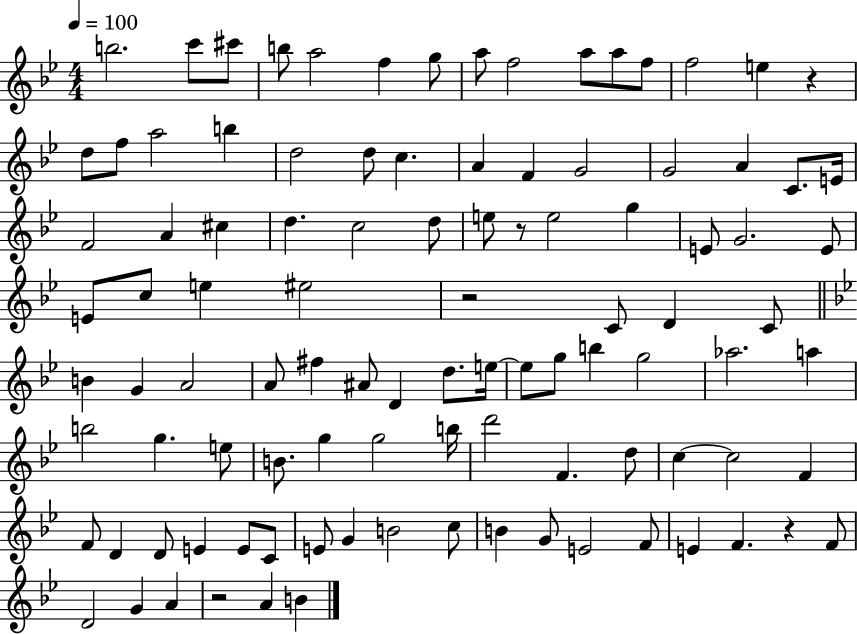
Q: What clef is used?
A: treble